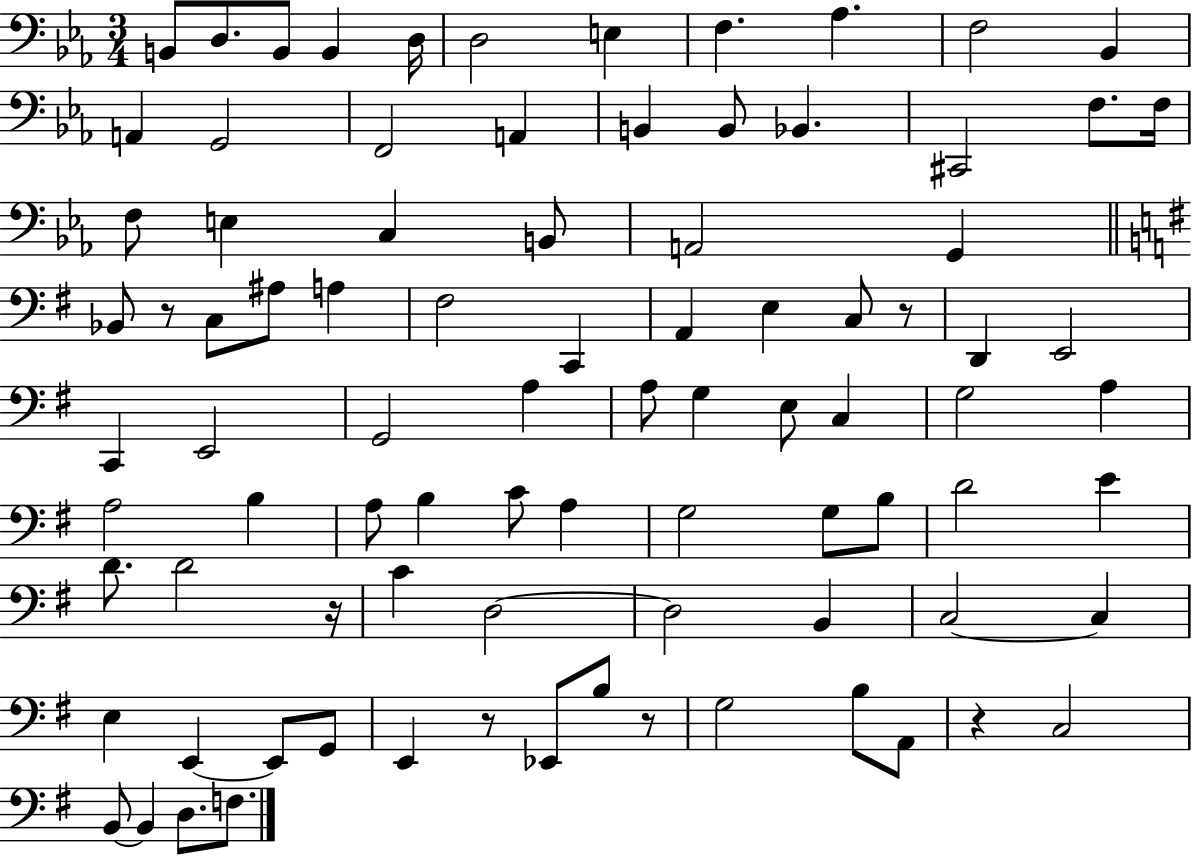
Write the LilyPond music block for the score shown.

{
  \clef bass
  \numericTimeSignature
  \time 3/4
  \key ees \major
  b,8 d8. b,8 b,4 d16 | d2 e4 | f4. aes4. | f2 bes,4 | \break a,4 g,2 | f,2 a,4 | b,4 b,8 bes,4. | cis,2 f8. f16 | \break f8 e4 c4 b,8 | a,2 g,4 | \bar "||" \break \key g \major bes,8 r8 c8 ais8 a4 | fis2 c,4 | a,4 e4 c8 r8 | d,4 e,2 | \break c,4 e,2 | g,2 a4 | a8 g4 e8 c4 | g2 a4 | \break a2 b4 | a8 b4 c'8 a4 | g2 g8 b8 | d'2 e'4 | \break d'8. d'2 r16 | c'4 d2~ | d2 b,4 | c2~ c4 | \break e4 e,4~ e,8 g,8 | e,4 r8 ees,8 b8 r8 | g2 b8 a,8 | r4 c2 | \break b,8~ b,4 d8. f8. | \bar "|."
}